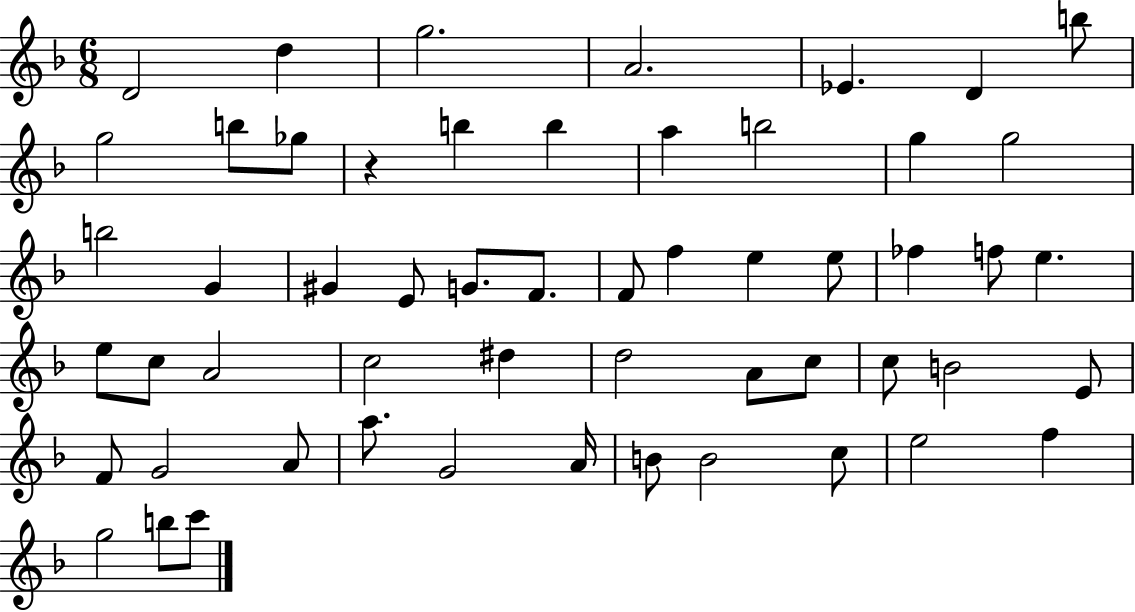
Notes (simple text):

D4/h D5/q G5/h. A4/h. Eb4/q. D4/q B5/e G5/h B5/e Gb5/e R/q B5/q B5/q A5/q B5/h G5/q G5/h B5/h G4/q G#4/q E4/e G4/e. F4/e. F4/e F5/q E5/q E5/e Fb5/q F5/e E5/q. E5/e C5/e A4/h C5/h D#5/q D5/h A4/e C5/e C5/e B4/h E4/e F4/e G4/h A4/e A5/e. G4/h A4/s B4/e B4/h C5/e E5/h F5/q G5/h B5/e C6/e